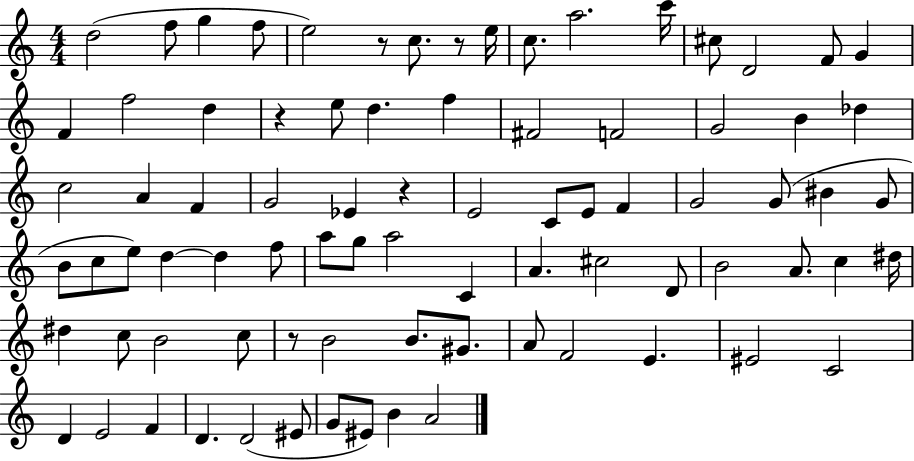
X:1
T:
M:4/4
L:1/8
K:C
(d4 f g2 f | e4) z c3/2 z e/2 | c3/2 a6 c'/2 | ^c D4 F G2 |
F2 f4 d2 | z2 e d3 f2 | ^F4 =F4 | G4 B2 _d2 |
c4 A2 F2 | G4 _E2 z2 | E4 C E F2 | G4 (G ^B2 G |
B c e) d2- d2 f | a g a4 C2 | A3 ^c4 D | B4 A3/2 c2 ^d/2 |
^d2 c B4 c | z B4 B3/2 ^G3/2 | A F4 E3 | ^E4 C4 |
D2 E4 F2 | D3 (D4 ^E | G ^E) B2 A4 |]